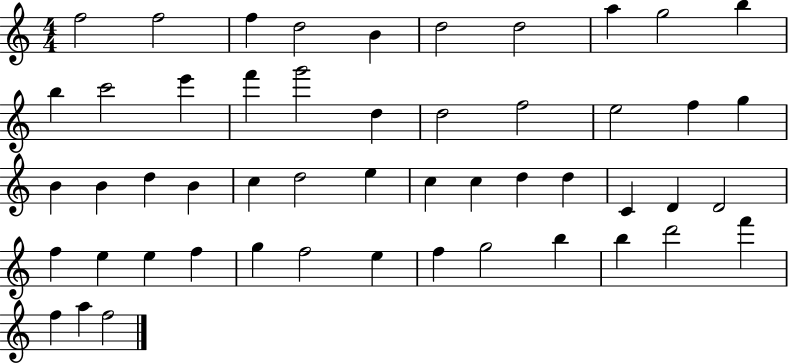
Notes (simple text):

F5/h F5/h F5/q D5/h B4/q D5/h D5/h A5/q G5/h B5/q B5/q C6/h E6/q F6/q G6/h D5/q D5/h F5/h E5/h F5/q G5/q B4/q B4/q D5/q B4/q C5/q D5/h E5/q C5/q C5/q D5/q D5/q C4/q D4/q D4/h F5/q E5/q E5/q F5/q G5/q F5/h E5/q F5/q G5/h B5/q B5/q D6/h F6/q F5/q A5/q F5/h